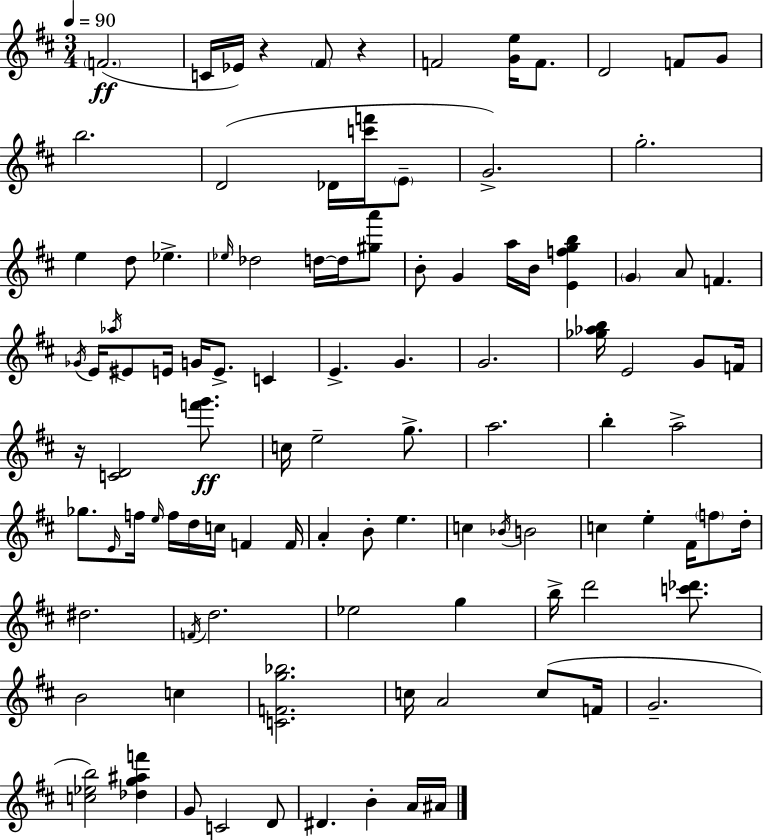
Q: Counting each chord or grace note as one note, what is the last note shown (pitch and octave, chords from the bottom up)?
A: A#4